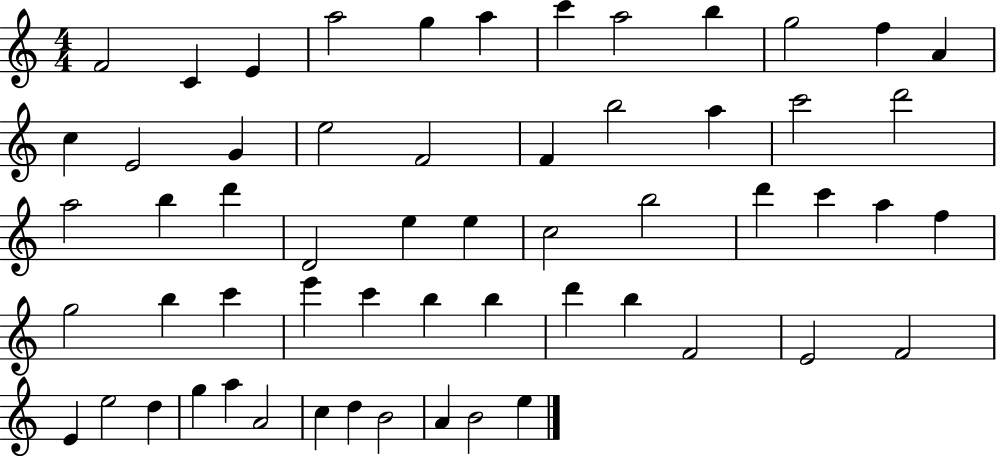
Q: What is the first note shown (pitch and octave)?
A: F4